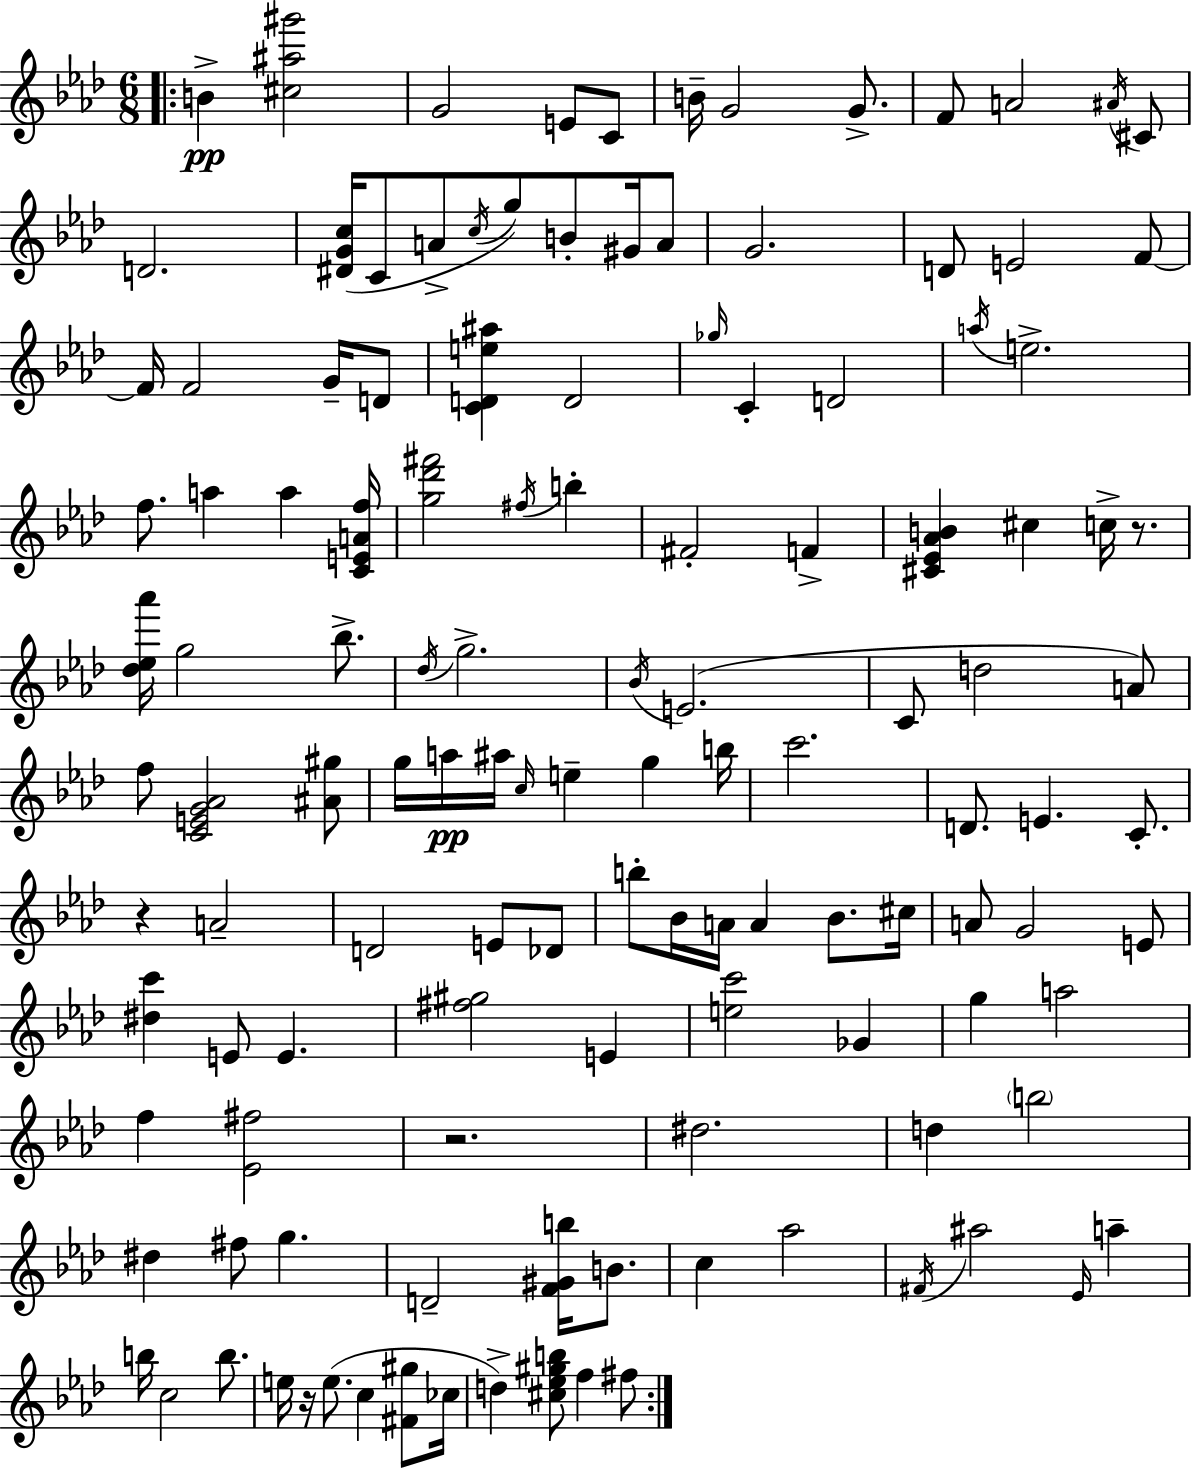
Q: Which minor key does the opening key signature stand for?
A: F minor